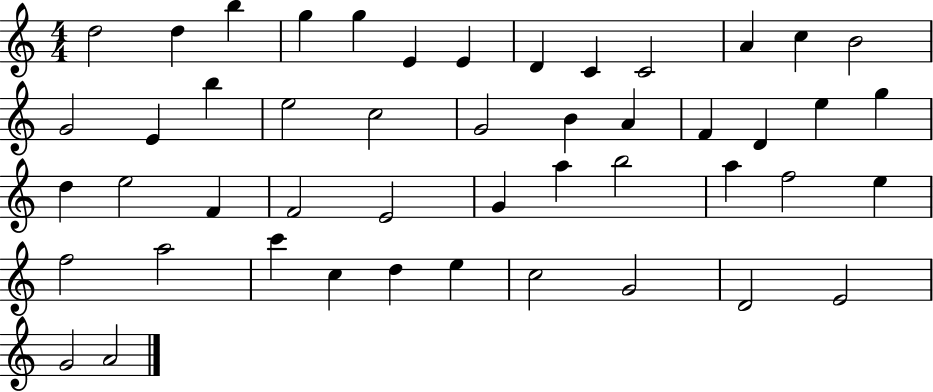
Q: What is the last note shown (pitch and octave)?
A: A4